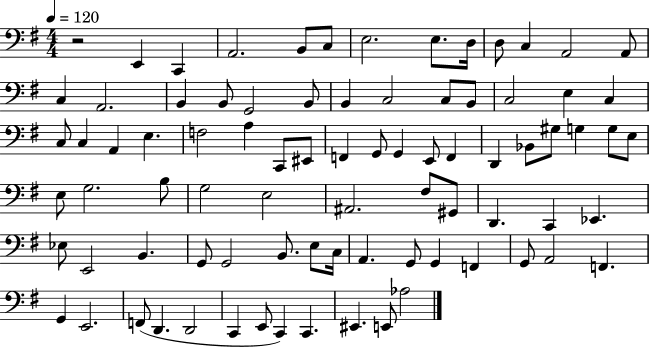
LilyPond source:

{
  \clef bass
  \numericTimeSignature
  \time 4/4
  \key g \major
  \tempo 4 = 120
  r2 e,4 c,4 | a,2. b,8 c8 | e2. e8. d16 | d8 c4 a,2 a,8 | \break c4 a,2. | b,4 b,8 g,2 b,8 | b,4 c2 c8 b,8 | c2 e4 c4 | \break c8 c4 a,4 e4. | f2 a4 c,8 eis,8 | f,4 g,8 g,4 e,8 f,4 | d,4 bes,8 gis8 g4 g8 e8 | \break e8 g2. b8 | g2 e2 | ais,2. fis8 gis,8 | d,4. c,4 ees,4. | \break ees8 e,2 b,4. | g,8 g,2 b,8. e8 c16 | a,4. g,8 g,4 f,4 | g,8 a,2 f,4. | \break g,4 e,2. | f,8( d,4. d,2 | c,4 e,8 c,4) c,4. | eis,4. e,8 aes2 | \break \bar "|."
}